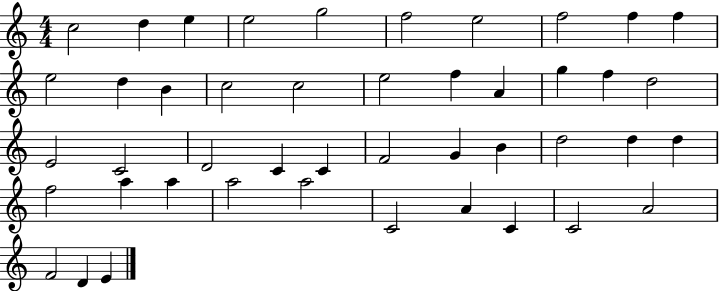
{
  \clef treble
  \numericTimeSignature
  \time 4/4
  \key c \major
  c''2 d''4 e''4 | e''2 g''2 | f''2 e''2 | f''2 f''4 f''4 | \break e''2 d''4 b'4 | c''2 c''2 | e''2 f''4 a'4 | g''4 f''4 d''2 | \break e'2 c'2 | d'2 c'4 c'4 | f'2 g'4 b'4 | d''2 d''4 d''4 | \break f''2 a''4 a''4 | a''2 a''2 | c'2 a'4 c'4 | c'2 a'2 | \break f'2 d'4 e'4 | \bar "|."
}